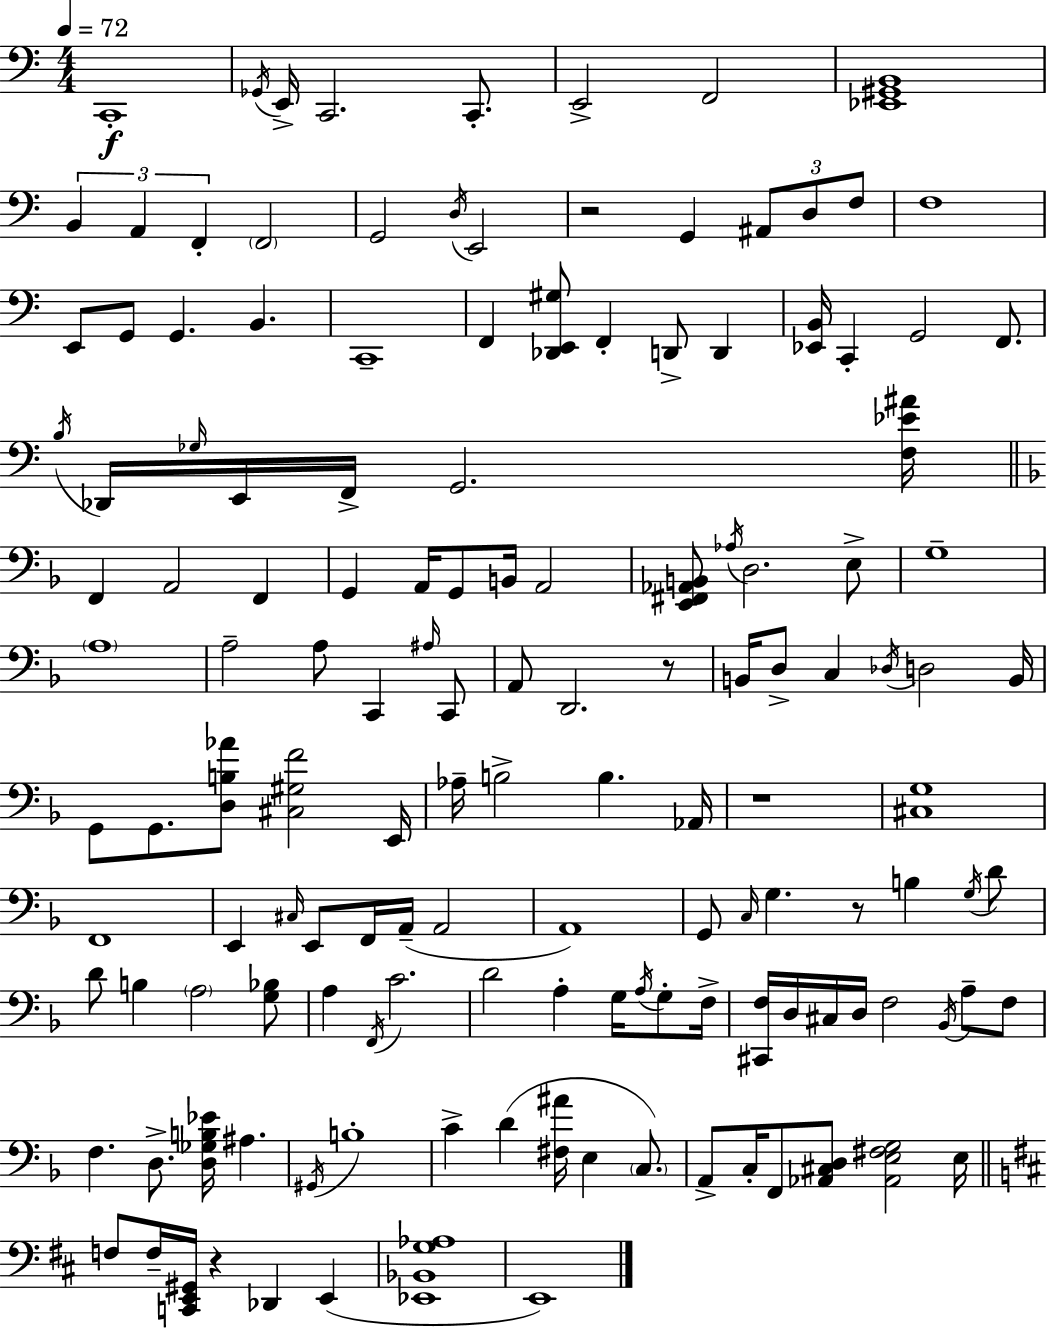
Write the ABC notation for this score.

X:1
T:
M:4/4
L:1/8
Q:1/4=72
K:Am clef=bass
!f!.C,,8 | {/_G,,/2} !accent!E,,/2 C,,6 .C,,3/2 | !accent!E,,4 F,,4 | [_E,,^G,,B,,]8 |
(3B,,2 A,,2 .F,,2 F,,4 | G,,4 {/D,/2} E,,4 | z4 G,,2 (3^A,, D, F, | F,8 |
E,, G,, G,,3 B,,3 | !tenuto!C,,8 | F,,2 [_D,,E,,^G,] .F,,2 !accent!=D,, =D,,2 | [_E,,B,,]/2 .C,,2 G,,4 F,,3/2 |
{/B,/2} _D,,/2 {_G,/2} E,,/2 !accent!F,,/2 =G,,6 [F,_E^A]/2 ||
K:Dm clef=bass
F,,2 A,,4 F,,2 | G,,2 A,,/2 G,, =B,,/2 A,,4 | [E,,^F,,_A,,=B,,] {/_A,/2} D,6 !accent!E, | !tenuto!G,8 |
A,8 | !tenuto!A,4 A, C,,2 {^A,/2} C,, | A,, D,,6 z | =B,,/2 !accent!D, C,2 {/_D,/2} =D,4 =B,,/2 |
G,, G,,3/2 [D,=B,_A] [^C,^G,F]4 E,,/2 | !tenuto!_A,/2 !accent!=B,4 =B,3 _A,,/2 | z8 | [^C,G,]8 |
F,,8 | E,,2 {^C,/2} E,, F,,/2 (!tenuto!A,,/2 A,,4 | A,,8) | G,, {C,/2} G,3 z =B,2 {/G,/2} D |
D =B,2 A,4 [G,_B,] | A,2 {/F,,/2} C6 | D4 .A,2 G,/2 {/A,/2} .G, !accent!F,/2 | [^C,,F,]/2 D,/2 ^C,/2 D,/2 F,4 {/B,,/2} !tenuto!A, F, |
F,3 !accent!D,3/2 [D,_G,=B,_E]/2 ^A,3 | {/^G,,/2} .=B,8 | !accent!C2 (D2 [^F,^A]/2 E,2 C,3/2) | !accent!A,, .C,/2 F,, [_A,,^C,D,] [_A,,E,^F,G,]4 E,/2 ||
K:D clef=bass
=F, !tenuto!=F,/2 [=C,,E,,^G,,]/2 z2 _D,,2 (E,,2 | [_E,,_B,,G,_A,]8 | E,,8) |]